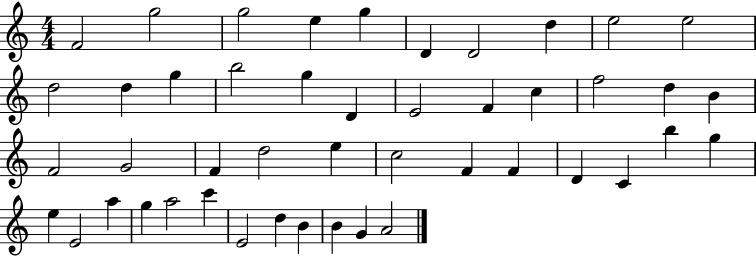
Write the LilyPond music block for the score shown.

{
  \clef treble
  \numericTimeSignature
  \time 4/4
  \key c \major
  f'2 g''2 | g''2 e''4 g''4 | d'4 d'2 d''4 | e''2 e''2 | \break d''2 d''4 g''4 | b''2 g''4 d'4 | e'2 f'4 c''4 | f''2 d''4 b'4 | \break f'2 g'2 | f'4 d''2 e''4 | c''2 f'4 f'4 | d'4 c'4 b''4 g''4 | \break e''4 e'2 a''4 | g''4 a''2 c'''4 | e'2 d''4 b'4 | b'4 g'4 a'2 | \break \bar "|."
}